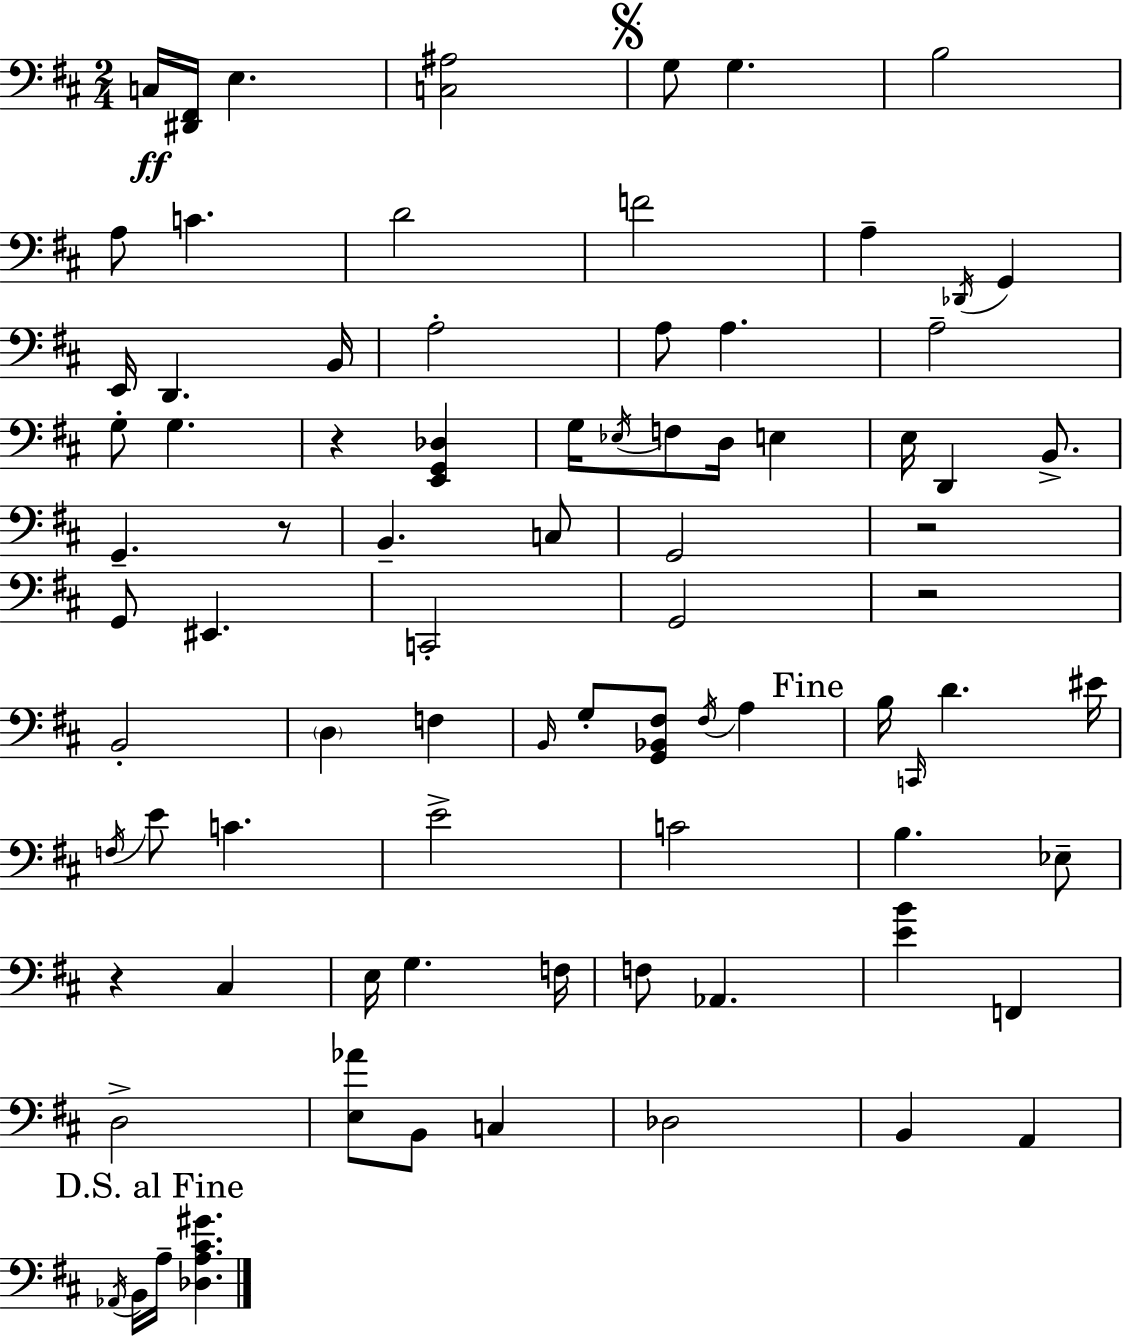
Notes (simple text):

C3/s [D#2,F#2]/s E3/q. [C3,A#3]/h G3/e G3/q. B3/h A3/e C4/q. D4/h F4/h A3/q {Db2/s} G2/q E2/s D2/q. B2/s A3/h A3/e A3/q. A3/h G3/e G3/q. R/q [E2,G2,Db3]/q G3/s {Eb3/s} F3/e D3/s E3/q E3/s D2/q B2/e. G2/q. R/e B2/q. C3/e G2/h R/h G2/e E#2/q. C2/h G2/h R/h B2/h D3/q F3/q {B2/s} G3/e [G2,Bb2,F#3]/e {F#3/s} A3/q B3/s {C2/s} D4/q. E#4/s {F3/s} E4/e C4/q. E4/h C4/h B3/q. Eb3/e R/q C#3/q E3/s G3/q. F3/s F3/e Ab2/q. [E4,B4]/q F2/q D3/h [E3,Ab4]/e B2/e C3/q Db3/h B2/q A2/q {Ab2/s} B2/s A3/s [Db3,A3,C#4,G#4]/q.